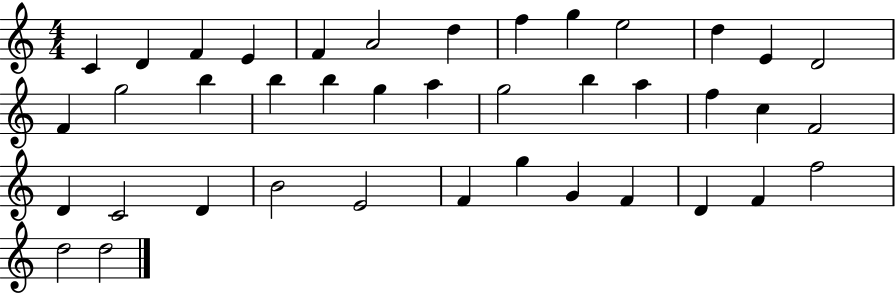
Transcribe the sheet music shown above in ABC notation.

X:1
T:
M:4/4
L:1/8
K:C
C2 D2 F2 E2 | F2 A4 d2 | f2 g2 e4 | d2 E2 D4 |
F2 g4 b2 | b2 b2 g2 a2 | g4 b2 a2 | f2 c2 F4 |
D2 C4 D2 | B4 E4 | F2 g2 G2 F2 | D2 F2 f4 |
d4 d4 |]